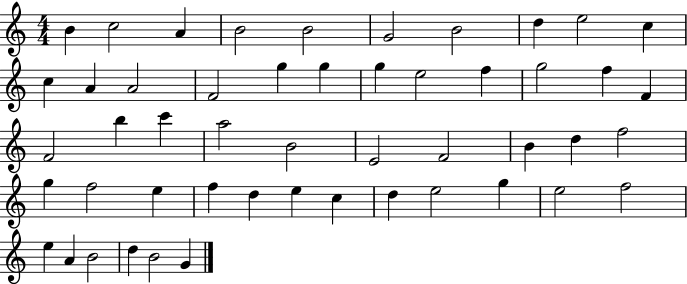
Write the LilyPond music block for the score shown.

{
  \clef treble
  \numericTimeSignature
  \time 4/4
  \key c \major
  b'4 c''2 a'4 | b'2 b'2 | g'2 b'2 | d''4 e''2 c''4 | \break c''4 a'4 a'2 | f'2 g''4 g''4 | g''4 e''2 f''4 | g''2 f''4 f'4 | \break f'2 b''4 c'''4 | a''2 b'2 | e'2 f'2 | b'4 d''4 f''2 | \break g''4 f''2 e''4 | f''4 d''4 e''4 c''4 | d''4 e''2 g''4 | e''2 f''2 | \break e''4 a'4 b'2 | d''4 b'2 g'4 | \bar "|."
}